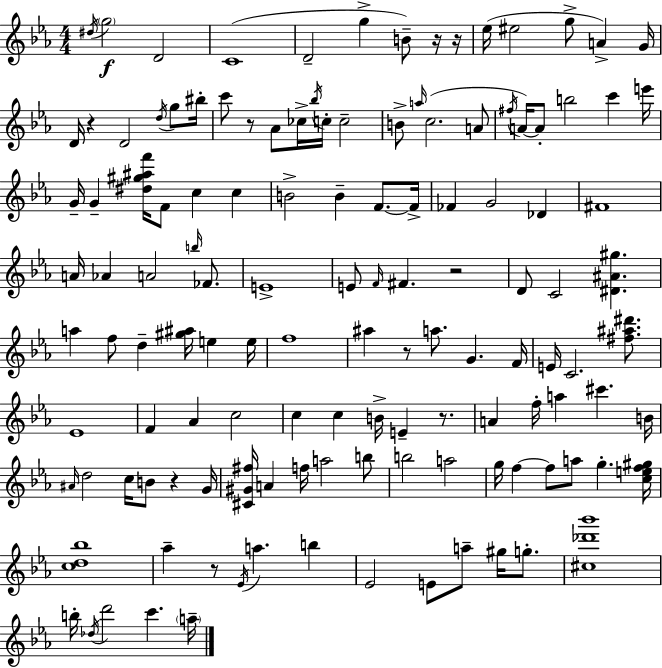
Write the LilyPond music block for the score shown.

{
  \clef treble
  \numericTimeSignature
  \time 4/4
  \key ees \major
  \acciaccatura { dis''16 }\f \parenthesize g''2 d'2 | c'1( | d'2-- g''4-> b'8--) r16 r16 | ees''16( eis''2 g''8-> a'4->) g'16 | \break d'16 r4 d'2 \acciaccatura { d''16 } g''8 bis''16-. | c'''8 r8 aes'8 ces''16-> \acciaccatura { bes''16 } c''16-. c''2-- | b'8-> \grace { a''16 } c''2.( a'8 | \acciaccatura { fis''16 } a'16~) a'8-. b''2 c'''4 e'''16 | \break g'16-- g'4-- <dis'' gis'' ais'' f'''>16 f'8 c''4 c''4 | b'2-> b'4-- f'8.~ f'16-> | fes'4 g'2 des'4 | fis'1 | \break a'16 aes'4 a'2 \grace { b''16 } fes'8. | e'1-> | e'8 \grace { f'16 } fis'4. r2 | d'8 c'2 <dis' ais' gis''>4. | \break a''4 f''8 d''4-- <gis'' ais''>16 e''4 e''16 | f''1 | ais''4 r8 a''8. g'4. f'16 | e'16 c'2. <fis'' ais'' dis'''>8. | \break ees'1 | f'4 aes'4 c''2 | c''4 c''4 b'16-> e'4-- r8. | a'4 f''16-. a''4 cis'''4. b'16 | \break \grace { ais'16 } d''2 c''16 b'8 r4 g'16 | <cis' gis' fis''>16 a'4 f''16 a''2 b''8 | b''2 a''2 | g''16 f''4~ f''8 a''8 g''4.-. <c'' e'' f'' gis''>16 | \break <c'' d'' bes''>1 | aes''4-- r8 \acciaccatura { ees'16 } a''4. b''4 | ees'2 e'8 a''8-- gis''16 g''8.-. | <cis'' des''' bes'''>1 | \break b''16-. \acciaccatura { des''16 } d'''2 c'''4. \parenthesize a''16-- | \bar "|."
}